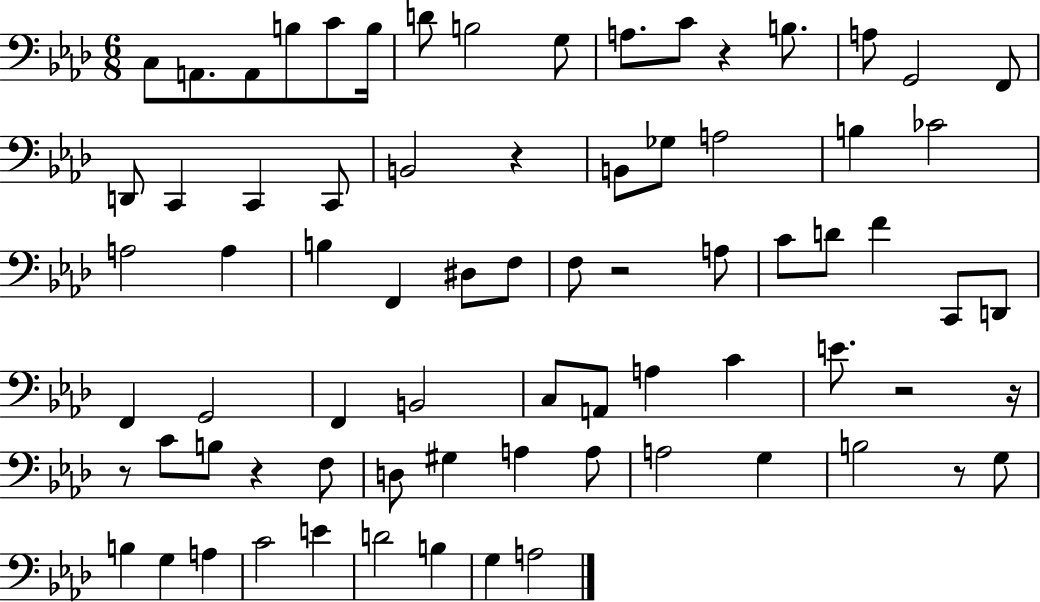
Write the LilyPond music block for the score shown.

{
  \clef bass
  \numericTimeSignature
  \time 6/8
  \key aes \major
  c8 a,8. a,8 b8 c'8 b16 | d'8 b2 g8 | a8. c'8 r4 b8. | a8 g,2 f,8 | \break d,8 c,4 c,4 c,8 | b,2 r4 | b,8 ges8 a2 | b4 ces'2 | \break a2 a4 | b4 f,4 dis8 f8 | f8 r2 a8 | c'8 d'8 f'4 c,8 d,8 | \break f,4 g,2 | f,4 b,2 | c8 a,8 a4 c'4 | e'8. r2 r16 | \break r8 c'8 b8 r4 f8 | d8 gis4 a4 a8 | a2 g4 | b2 r8 g8 | \break b4 g4 a4 | c'2 e'4 | d'2 b4 | g4 a2 | \break \bar "|."
}